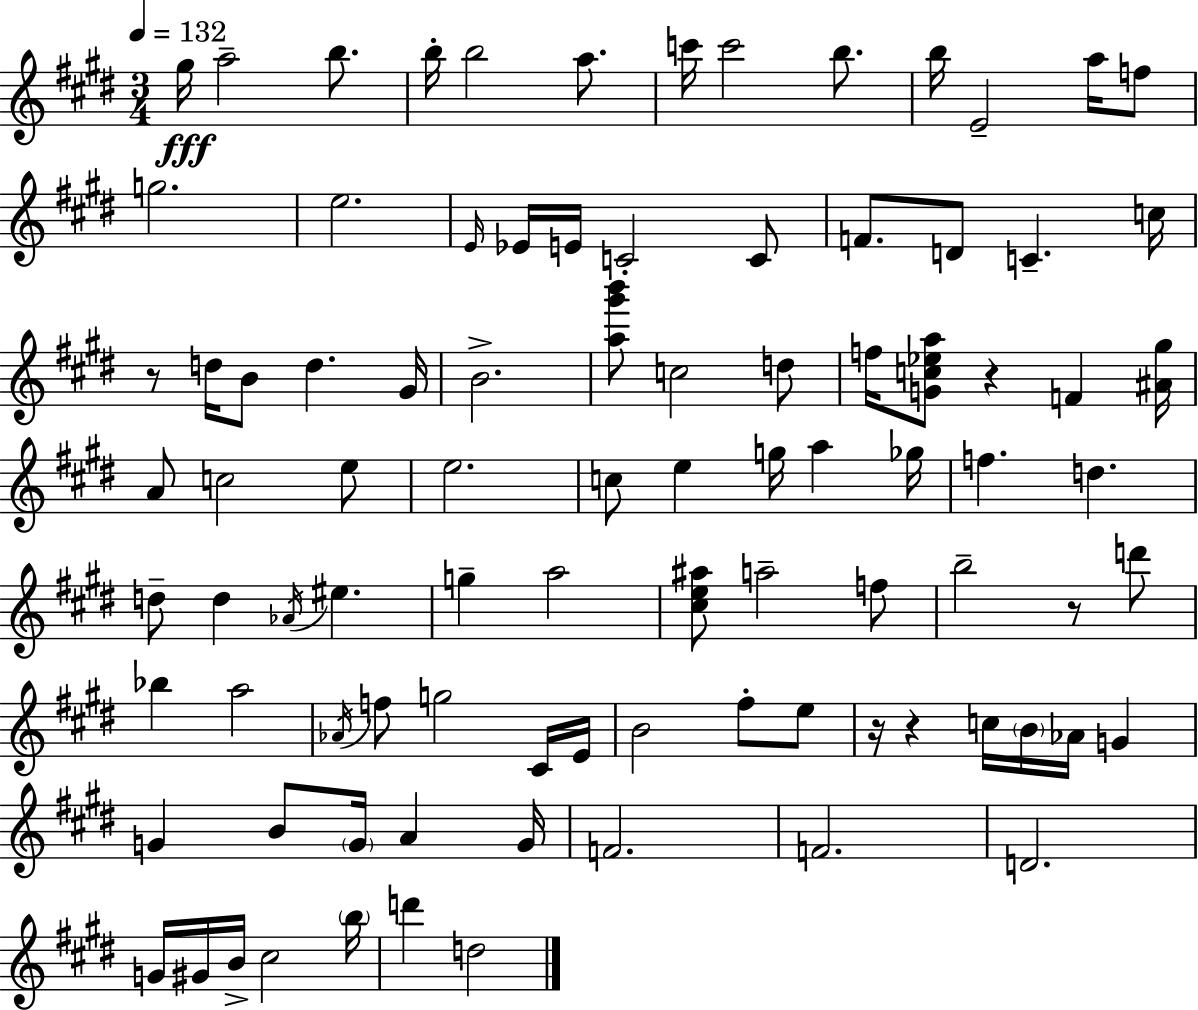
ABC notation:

X:1
T:
M:3/4
L:1/8
Q:1/4=132
K:E
!fff!g/2 !tenuto!a4 b3/2 | .b/2 b4 a3/2 | =c'/2 =c'4 b3/2 | b/2 !tenuto!E4 a/2 =f |
=g6 | e6 | {E/2} _E/2 =E/2 .=C4 =C | =F3/2 =D !tenuto!=C3 =c/2 |
z =d/2 B =d3 G/2 | !accent!B6 | [ag'b'] =c4 =d | =f/2 [=G=c_ea] z2 =F2 [^A^g]/2 |
A =c4 e | e6 | =c e2 =g/2 a2 _g/2 | =f3 =d3 |
!tenuto!=d =d2 {/_A/2} ^e3 | !tenuto!=g2 a4 | [ce^a] !tenuto!=a4 =f | !tenuto!b4 z =d' |
_b2 a4 | {/_A/2} =f =g4 C/2 E/2 | B4 .f e | z/2 z2 =c/2 B/2 _A/2 =G2 |
=G2 B =G/2 A2 =G/2 | =F6 | =F6 | =D6 |
=G/2 ^G/2 !accent!B/2 c4 b/2 | =d'2 =d4 |]